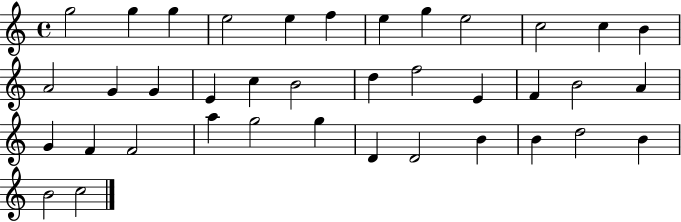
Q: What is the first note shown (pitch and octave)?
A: G5